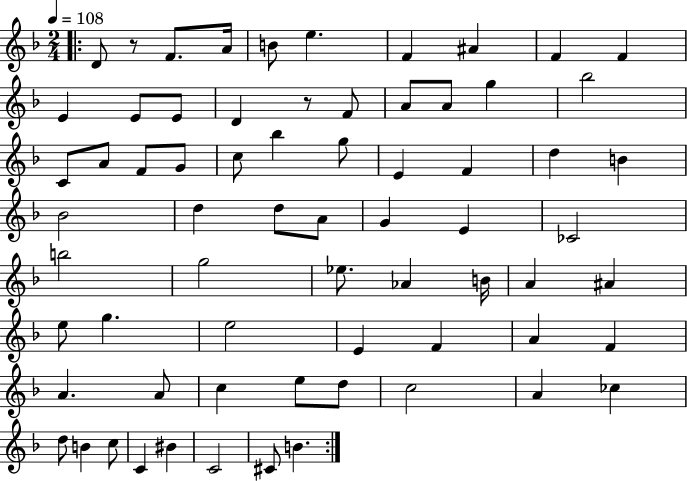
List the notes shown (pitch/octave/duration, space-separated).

D4/e R/e F4/e. A4/s B4/e E5/q. F4/q A#4/q F4/q F4/q E4/q E4/e E4/e D4/q R/e F4/e A4/e A4/e G5/q Bb5/h C4/e A4/e F4/e G4/e C5/e Bb5/q G5/e E4/q F4/q D5/q B4/q Bb4/h D5/q D5/e A4/e G4/q E4/q Cb4/h B5/h G5/h Eb5/e. Ab4/q B4/s A4/q A#4/q E5/e G5/q. E5/h E4/q F4/q A4/q F4/q A4/q. A4/e C5/q E5/e D5/e C5/h A4/q Cb5/q D5/e B4/q C5/e C4/q B#4/q C4/h C#4/e B4/q.